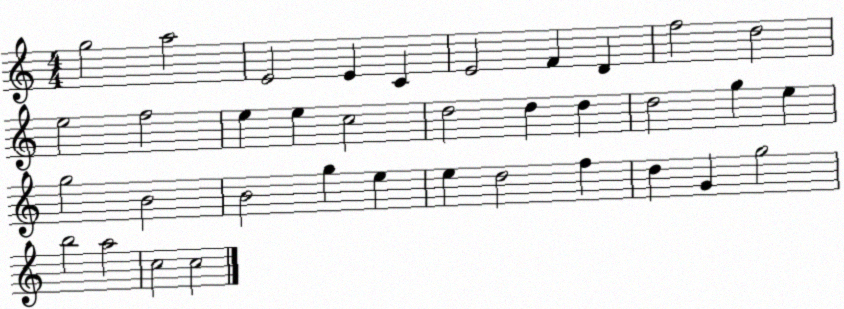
X:1
T:
M:4/4
L:1/8
K:C
g4 a4 | E4 E2 C2 | E4 F2 D2 | f4 d4 |
e4 f4 | e2 e2 c4 | d4 d2 d2 | d4 g2 e2 |
g4 B4 | B4 g2 e2 | e2 d4 f2 | d2 G2 g4 |
b4 a4 | c4 c4 |]